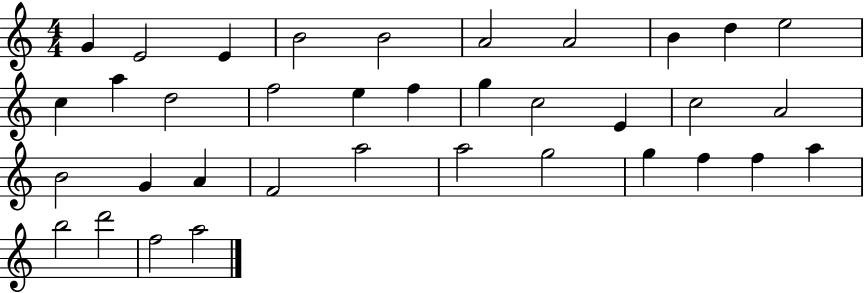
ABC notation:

X:1
T:
M:4/4
L:1/8
K:C
G2 E4 E2 | B4 B4 | A4 A4 | B2 d2 e4 |
c2 a2 d4 | f4 e2 f2 | g2 c4 E2 | c4 A4 |
B4 G2 A2 | F4 a4 | a4 g4 | g2 f2 f2 a2 |
b4 d'4 | f4 a4 |]